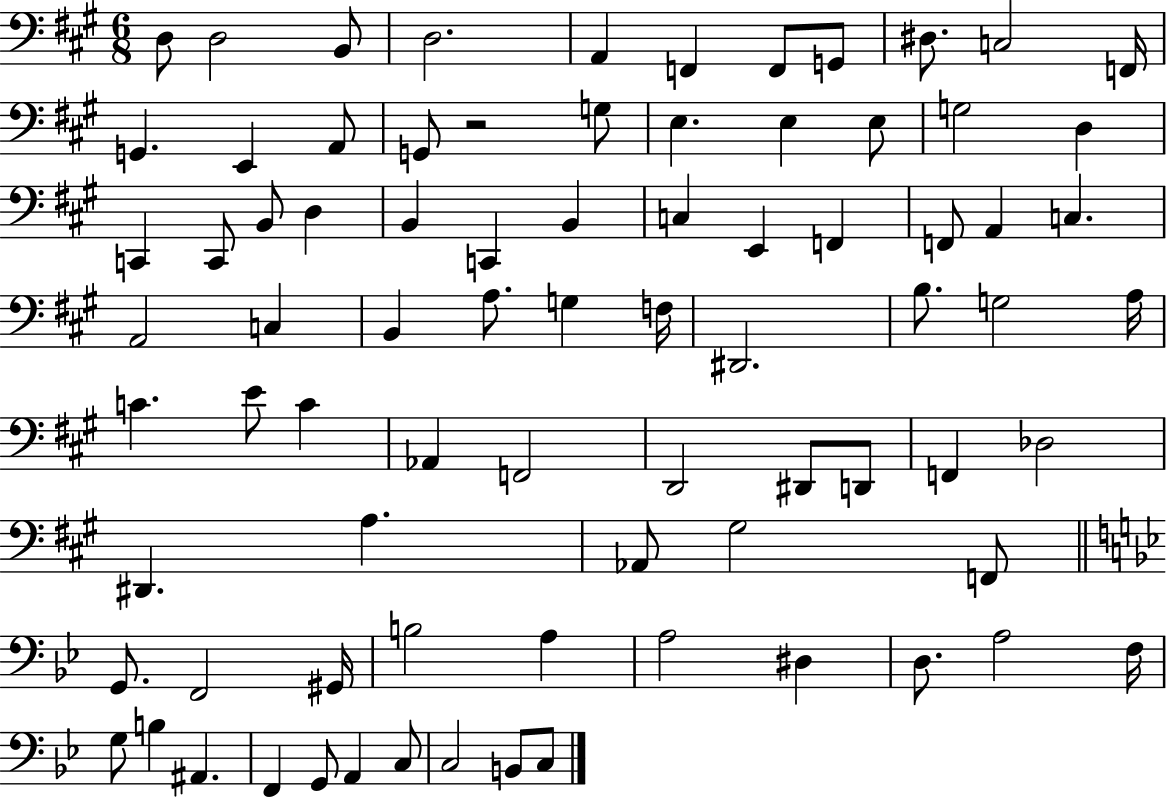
D3/e D3/h B2/e D3/h. A2/q F2/q F2/e G2/e D#3/e. C3/h F2/s G2/q. E2/q A2/e G2/e R/h G3/e E3/q. E3/q E3/e G3/h D3/q C2/q C2/e B2/e D3/q B2/q C2/q B2/q C3/q E2/q F2/q F2/e A2/q C3/q. A2/h C3/q B2/q A3/e. G3/q F3/s D#2/h. B3/e. G3/h A3/s C4/q. E4/e C4/q Ab2/q F2/h D2/h D#2/e D2/e F2/q Db3/h D#2/q. A3/q. Ab2/e G#3/h F2/e G2/e. F2/h G#2/s B3/h A3/q A3/h D#3/q D3/e. A3/h F3/s G3/e B3/q A#2/q. F2/q G2/e A2/q C3/e C3/h B2/e C3/e